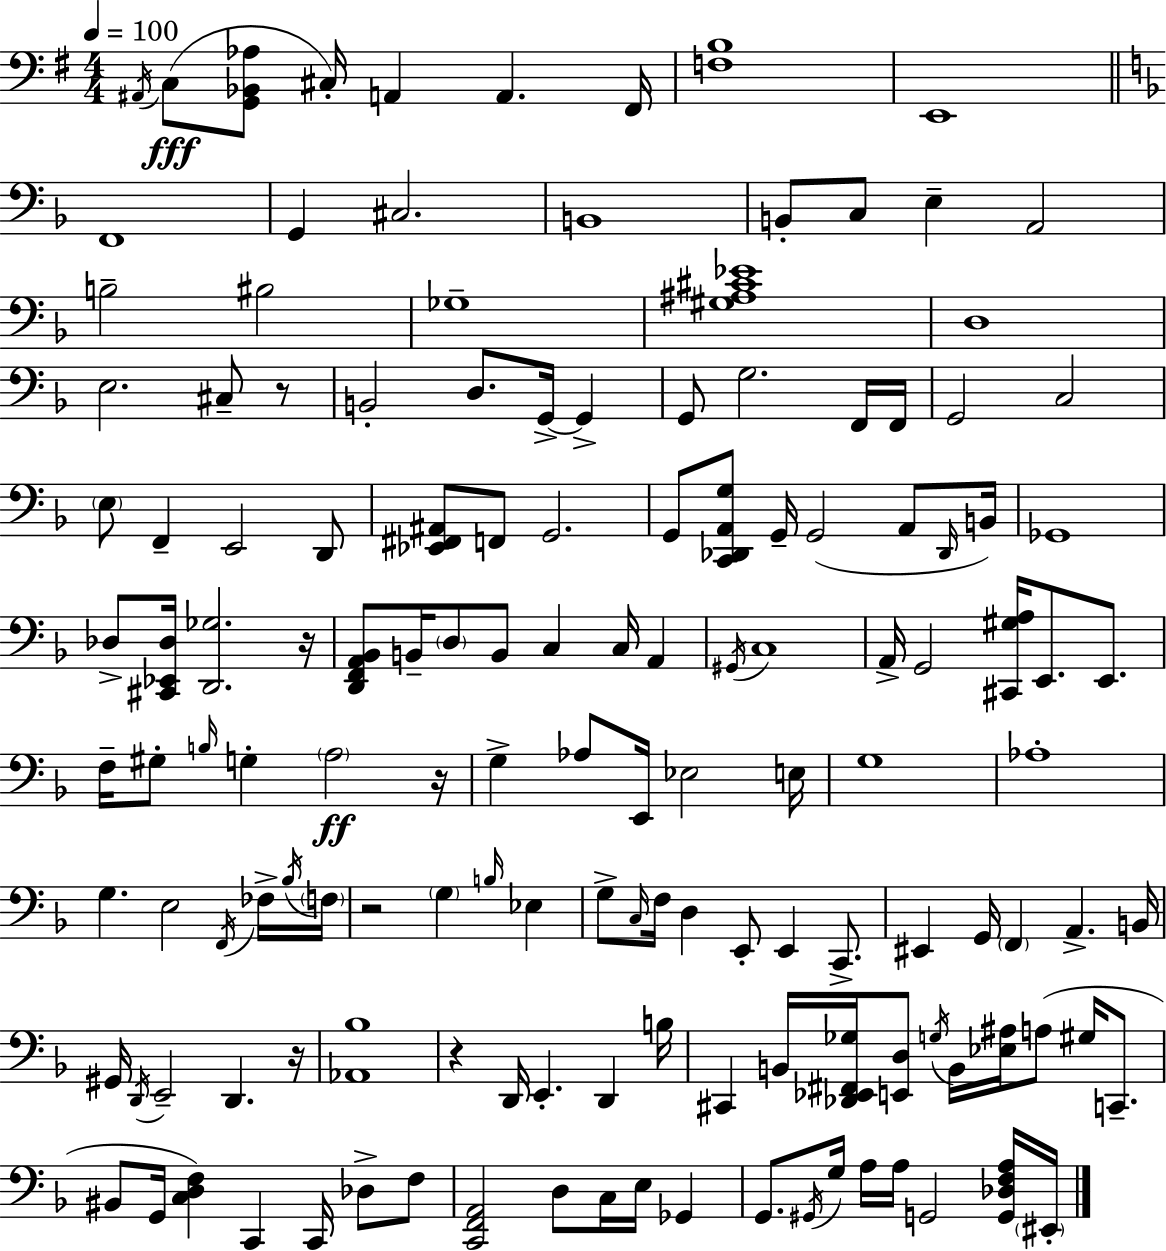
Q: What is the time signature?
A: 4/4